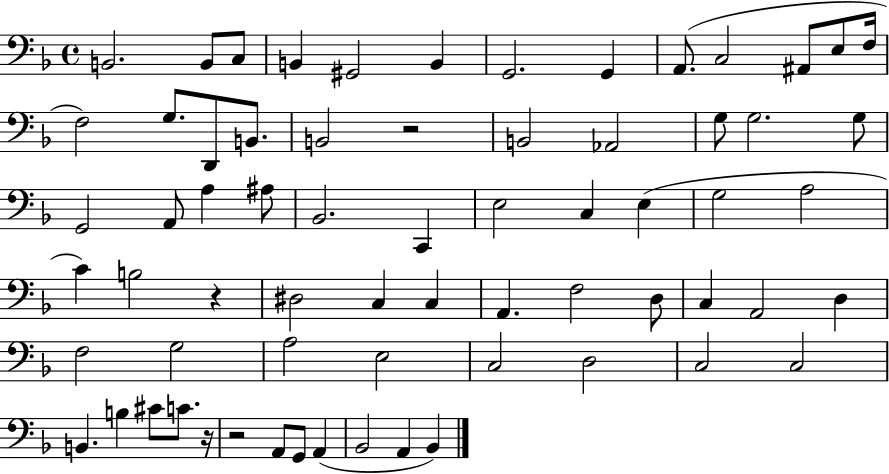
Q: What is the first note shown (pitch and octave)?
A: B2